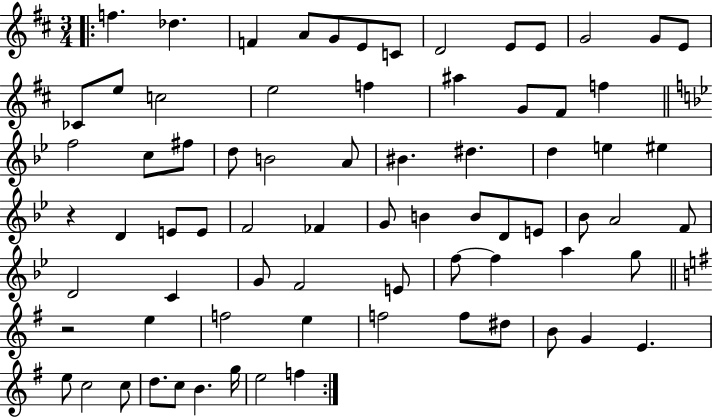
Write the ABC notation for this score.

X:1
T:
M:3/4
L:1/8
K:D
|: =f3 _d3 | =F2 A G E =C | D4 E E | G4 G E |
_C e =c4 | e4 =f2 | ^a2 G F =f2 ||
K:Gm
f4 c ^f | d =B4 A | ^B3 ^d3 | d2 =e2 ^e2 |
z2 D2 =E =E | F4 _F2 | G =B2 =B D =E | B A4 F |
D4 C2 | G F4 =E | f- f2 a2 g ||
K:G
z4 e2 | =f4 e2 | =f4 =f ^d | B G2 E3 |
e c4 c | d3/2 c B3 g/2 | e4 =f2 :|